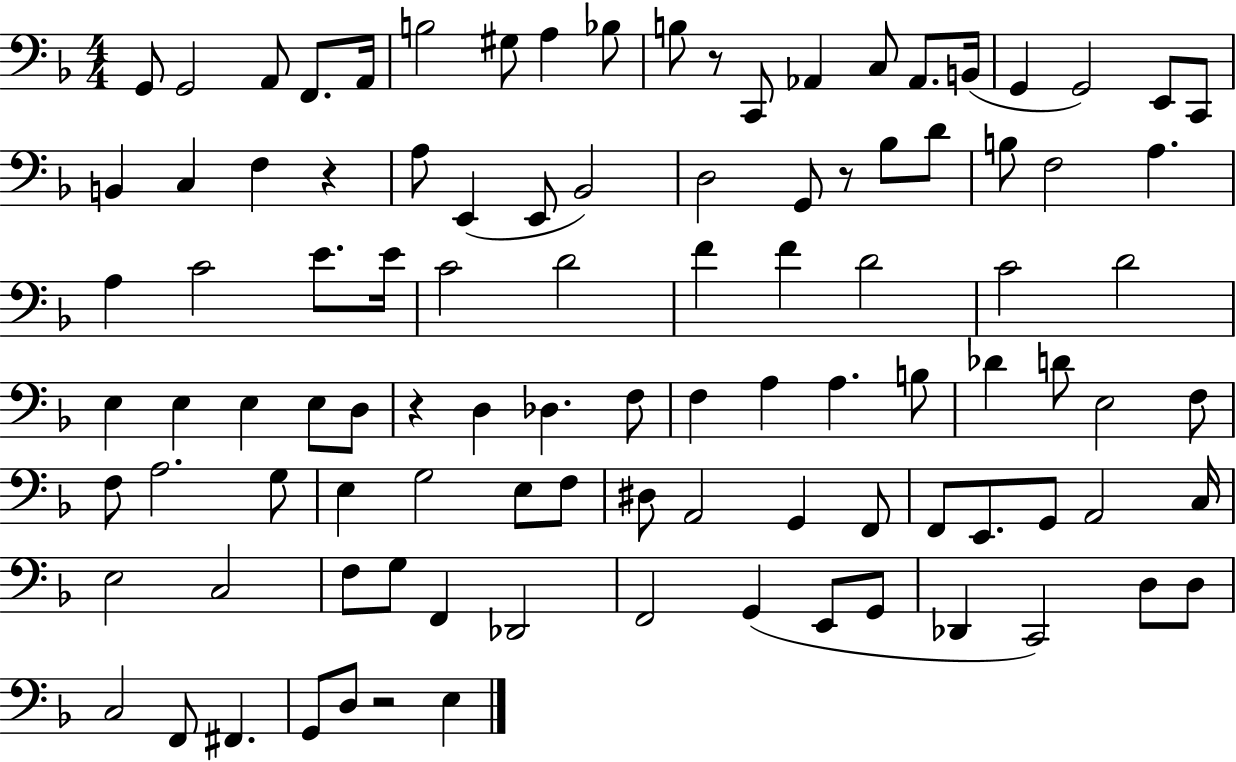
G2/e G2/h A2/e F2/e. A2/s B3/h G#3/e A3/q Bb3/e B3/e R/e C2/e Ab2/q C3/e Ab2/e. B2/s G2/q G2/h E2/e C2/e B2/q C3/q F3/q R/q A3/e E2/q E2/e Bb2/h D3/h G2/e R/e Bb3/e D4/e B3/e F3/h A3/q. A3/q C4/h E4/e. E4/s C4/h D4/h F4/q F4/q D4/h C4/h D4/h E3/q E3/q E3/q E3/e D3/e R/q D3/q Db3/q. F3/e F3/q A3/q A3/q. B3/e Db4/q D4/e E3/h F3/e F3/e A3/h. G3/e E3/q G3/h E3/e F3/e D#3/e A2/h G2/q F2/e F2/e E2/e. G2/e A2/h C3/s E3/h C3/h F3/e G3/e F2/q Db2/h F2/h G2/q E2/e G2/e Db2/q C2/h D3/e D3/e C3/h F2/e F#2/q. G2/e D3/e R/h E3/q